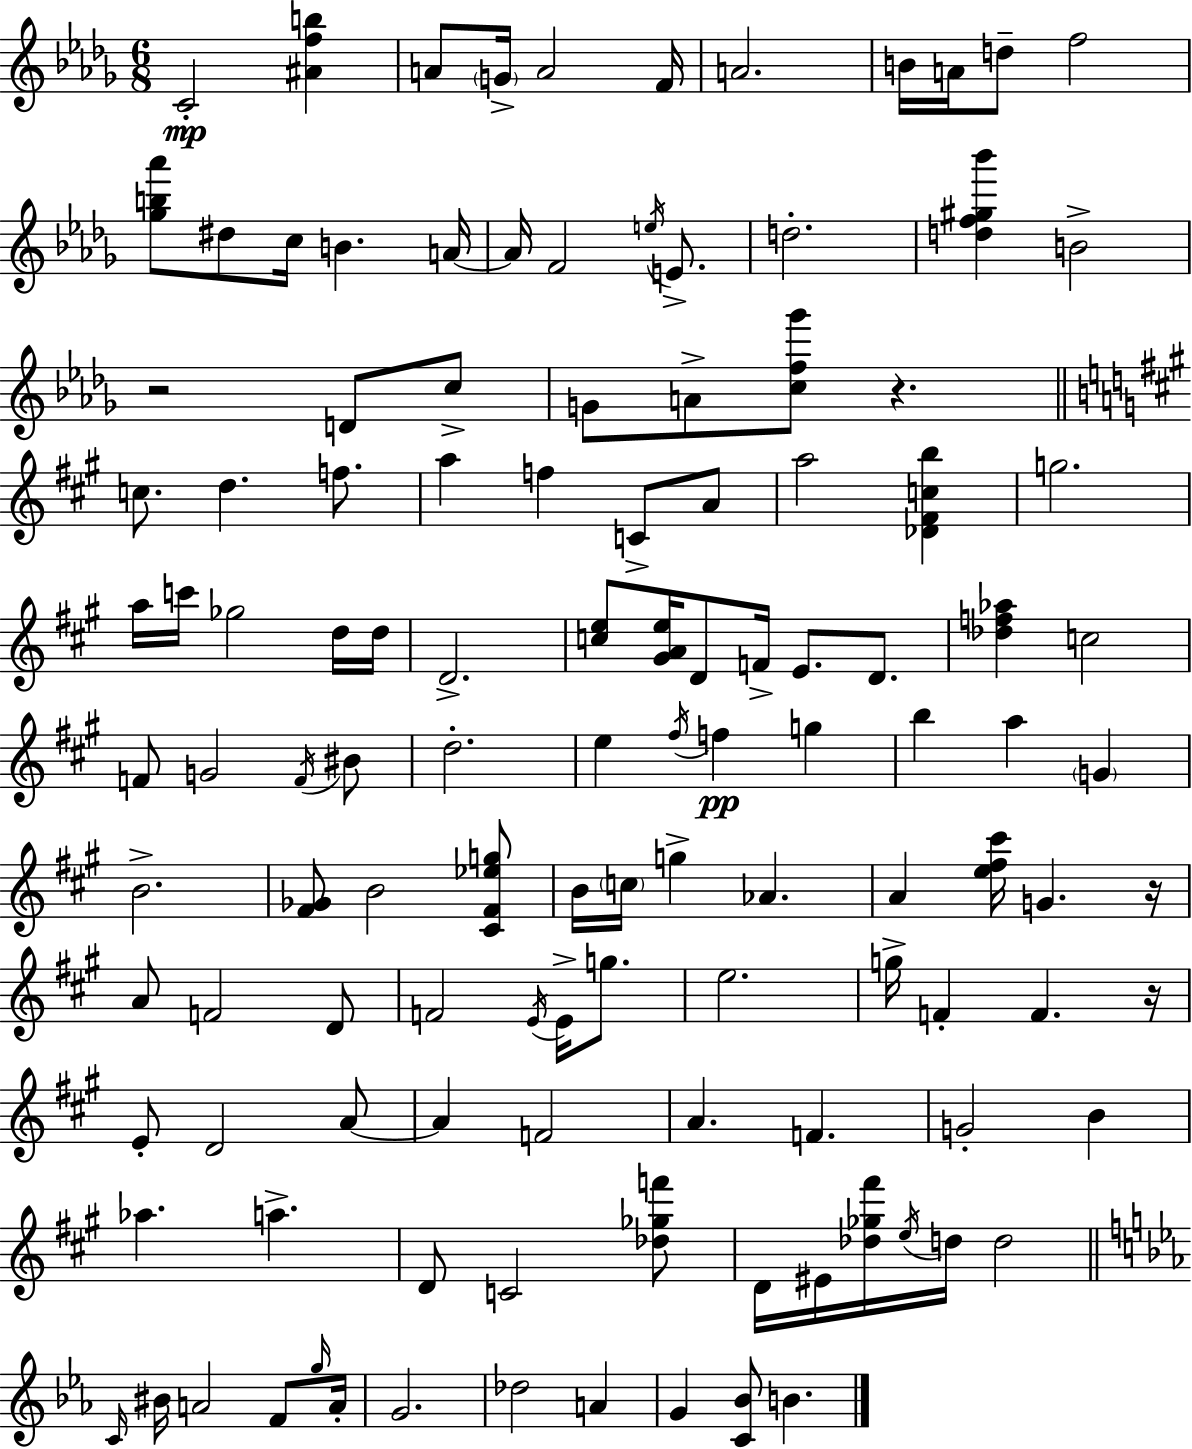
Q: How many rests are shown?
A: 4